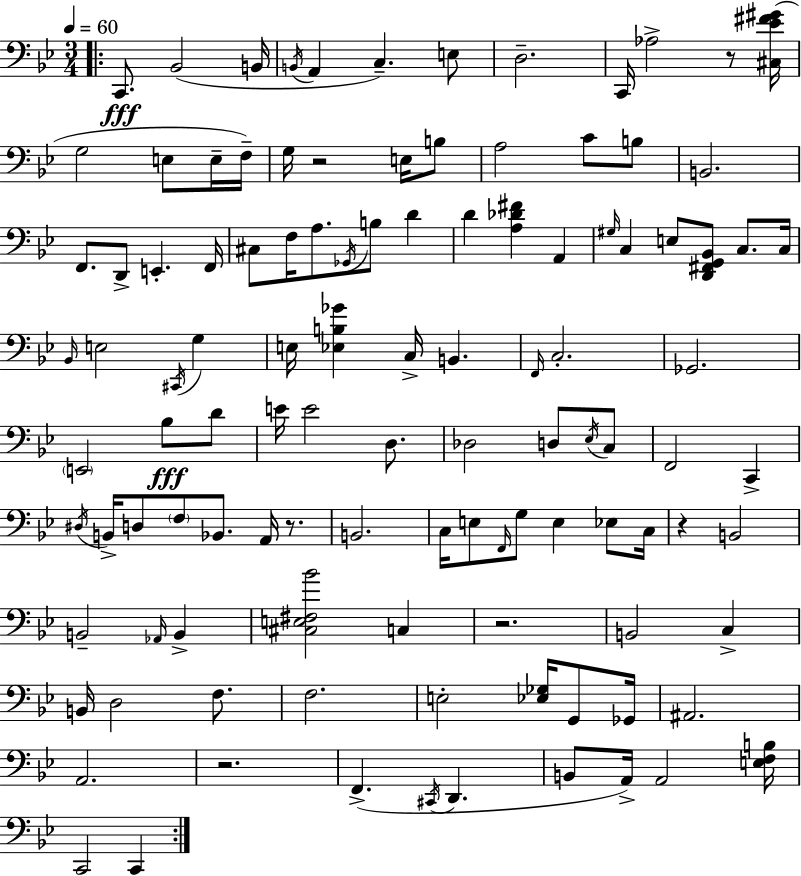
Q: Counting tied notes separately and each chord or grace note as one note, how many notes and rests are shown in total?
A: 111